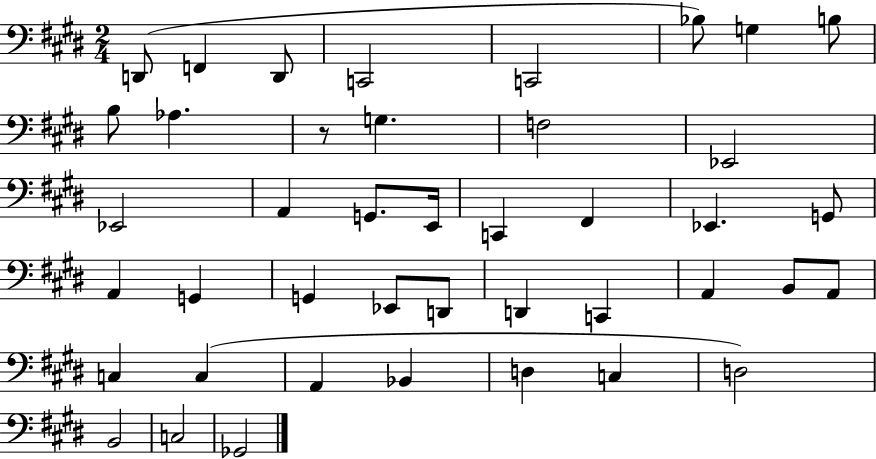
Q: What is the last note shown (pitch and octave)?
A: Gb2